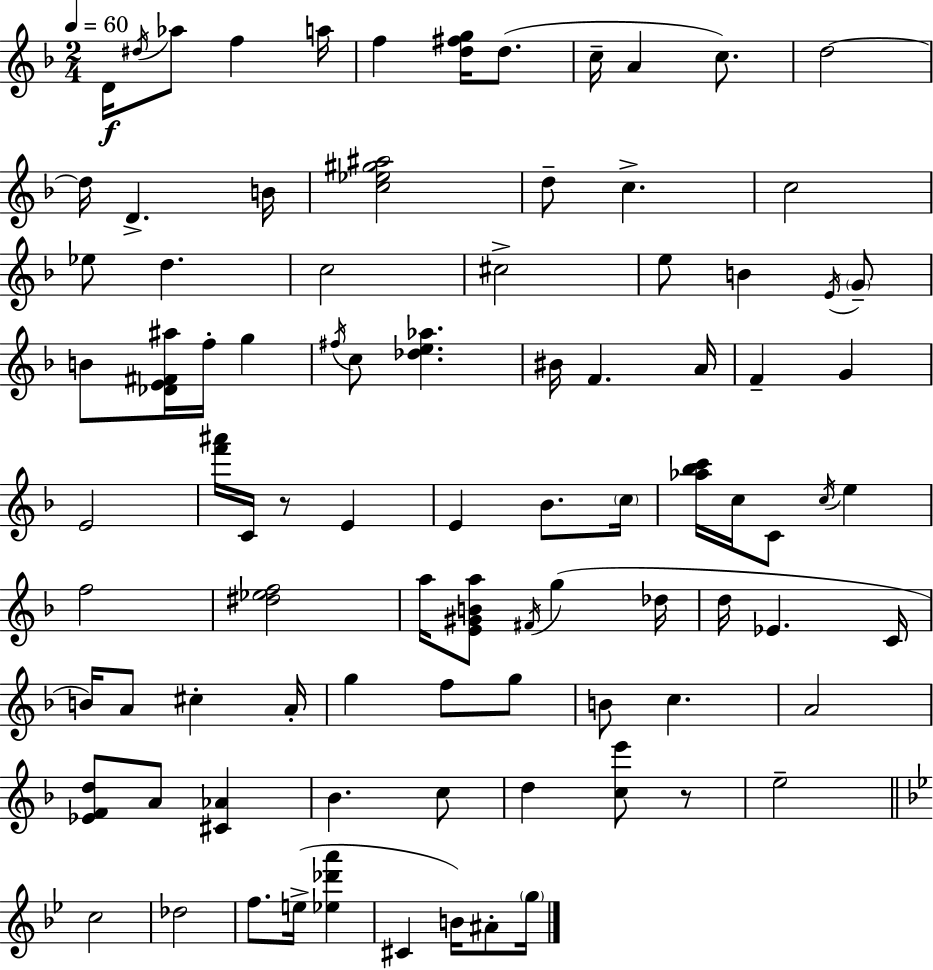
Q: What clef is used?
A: treble